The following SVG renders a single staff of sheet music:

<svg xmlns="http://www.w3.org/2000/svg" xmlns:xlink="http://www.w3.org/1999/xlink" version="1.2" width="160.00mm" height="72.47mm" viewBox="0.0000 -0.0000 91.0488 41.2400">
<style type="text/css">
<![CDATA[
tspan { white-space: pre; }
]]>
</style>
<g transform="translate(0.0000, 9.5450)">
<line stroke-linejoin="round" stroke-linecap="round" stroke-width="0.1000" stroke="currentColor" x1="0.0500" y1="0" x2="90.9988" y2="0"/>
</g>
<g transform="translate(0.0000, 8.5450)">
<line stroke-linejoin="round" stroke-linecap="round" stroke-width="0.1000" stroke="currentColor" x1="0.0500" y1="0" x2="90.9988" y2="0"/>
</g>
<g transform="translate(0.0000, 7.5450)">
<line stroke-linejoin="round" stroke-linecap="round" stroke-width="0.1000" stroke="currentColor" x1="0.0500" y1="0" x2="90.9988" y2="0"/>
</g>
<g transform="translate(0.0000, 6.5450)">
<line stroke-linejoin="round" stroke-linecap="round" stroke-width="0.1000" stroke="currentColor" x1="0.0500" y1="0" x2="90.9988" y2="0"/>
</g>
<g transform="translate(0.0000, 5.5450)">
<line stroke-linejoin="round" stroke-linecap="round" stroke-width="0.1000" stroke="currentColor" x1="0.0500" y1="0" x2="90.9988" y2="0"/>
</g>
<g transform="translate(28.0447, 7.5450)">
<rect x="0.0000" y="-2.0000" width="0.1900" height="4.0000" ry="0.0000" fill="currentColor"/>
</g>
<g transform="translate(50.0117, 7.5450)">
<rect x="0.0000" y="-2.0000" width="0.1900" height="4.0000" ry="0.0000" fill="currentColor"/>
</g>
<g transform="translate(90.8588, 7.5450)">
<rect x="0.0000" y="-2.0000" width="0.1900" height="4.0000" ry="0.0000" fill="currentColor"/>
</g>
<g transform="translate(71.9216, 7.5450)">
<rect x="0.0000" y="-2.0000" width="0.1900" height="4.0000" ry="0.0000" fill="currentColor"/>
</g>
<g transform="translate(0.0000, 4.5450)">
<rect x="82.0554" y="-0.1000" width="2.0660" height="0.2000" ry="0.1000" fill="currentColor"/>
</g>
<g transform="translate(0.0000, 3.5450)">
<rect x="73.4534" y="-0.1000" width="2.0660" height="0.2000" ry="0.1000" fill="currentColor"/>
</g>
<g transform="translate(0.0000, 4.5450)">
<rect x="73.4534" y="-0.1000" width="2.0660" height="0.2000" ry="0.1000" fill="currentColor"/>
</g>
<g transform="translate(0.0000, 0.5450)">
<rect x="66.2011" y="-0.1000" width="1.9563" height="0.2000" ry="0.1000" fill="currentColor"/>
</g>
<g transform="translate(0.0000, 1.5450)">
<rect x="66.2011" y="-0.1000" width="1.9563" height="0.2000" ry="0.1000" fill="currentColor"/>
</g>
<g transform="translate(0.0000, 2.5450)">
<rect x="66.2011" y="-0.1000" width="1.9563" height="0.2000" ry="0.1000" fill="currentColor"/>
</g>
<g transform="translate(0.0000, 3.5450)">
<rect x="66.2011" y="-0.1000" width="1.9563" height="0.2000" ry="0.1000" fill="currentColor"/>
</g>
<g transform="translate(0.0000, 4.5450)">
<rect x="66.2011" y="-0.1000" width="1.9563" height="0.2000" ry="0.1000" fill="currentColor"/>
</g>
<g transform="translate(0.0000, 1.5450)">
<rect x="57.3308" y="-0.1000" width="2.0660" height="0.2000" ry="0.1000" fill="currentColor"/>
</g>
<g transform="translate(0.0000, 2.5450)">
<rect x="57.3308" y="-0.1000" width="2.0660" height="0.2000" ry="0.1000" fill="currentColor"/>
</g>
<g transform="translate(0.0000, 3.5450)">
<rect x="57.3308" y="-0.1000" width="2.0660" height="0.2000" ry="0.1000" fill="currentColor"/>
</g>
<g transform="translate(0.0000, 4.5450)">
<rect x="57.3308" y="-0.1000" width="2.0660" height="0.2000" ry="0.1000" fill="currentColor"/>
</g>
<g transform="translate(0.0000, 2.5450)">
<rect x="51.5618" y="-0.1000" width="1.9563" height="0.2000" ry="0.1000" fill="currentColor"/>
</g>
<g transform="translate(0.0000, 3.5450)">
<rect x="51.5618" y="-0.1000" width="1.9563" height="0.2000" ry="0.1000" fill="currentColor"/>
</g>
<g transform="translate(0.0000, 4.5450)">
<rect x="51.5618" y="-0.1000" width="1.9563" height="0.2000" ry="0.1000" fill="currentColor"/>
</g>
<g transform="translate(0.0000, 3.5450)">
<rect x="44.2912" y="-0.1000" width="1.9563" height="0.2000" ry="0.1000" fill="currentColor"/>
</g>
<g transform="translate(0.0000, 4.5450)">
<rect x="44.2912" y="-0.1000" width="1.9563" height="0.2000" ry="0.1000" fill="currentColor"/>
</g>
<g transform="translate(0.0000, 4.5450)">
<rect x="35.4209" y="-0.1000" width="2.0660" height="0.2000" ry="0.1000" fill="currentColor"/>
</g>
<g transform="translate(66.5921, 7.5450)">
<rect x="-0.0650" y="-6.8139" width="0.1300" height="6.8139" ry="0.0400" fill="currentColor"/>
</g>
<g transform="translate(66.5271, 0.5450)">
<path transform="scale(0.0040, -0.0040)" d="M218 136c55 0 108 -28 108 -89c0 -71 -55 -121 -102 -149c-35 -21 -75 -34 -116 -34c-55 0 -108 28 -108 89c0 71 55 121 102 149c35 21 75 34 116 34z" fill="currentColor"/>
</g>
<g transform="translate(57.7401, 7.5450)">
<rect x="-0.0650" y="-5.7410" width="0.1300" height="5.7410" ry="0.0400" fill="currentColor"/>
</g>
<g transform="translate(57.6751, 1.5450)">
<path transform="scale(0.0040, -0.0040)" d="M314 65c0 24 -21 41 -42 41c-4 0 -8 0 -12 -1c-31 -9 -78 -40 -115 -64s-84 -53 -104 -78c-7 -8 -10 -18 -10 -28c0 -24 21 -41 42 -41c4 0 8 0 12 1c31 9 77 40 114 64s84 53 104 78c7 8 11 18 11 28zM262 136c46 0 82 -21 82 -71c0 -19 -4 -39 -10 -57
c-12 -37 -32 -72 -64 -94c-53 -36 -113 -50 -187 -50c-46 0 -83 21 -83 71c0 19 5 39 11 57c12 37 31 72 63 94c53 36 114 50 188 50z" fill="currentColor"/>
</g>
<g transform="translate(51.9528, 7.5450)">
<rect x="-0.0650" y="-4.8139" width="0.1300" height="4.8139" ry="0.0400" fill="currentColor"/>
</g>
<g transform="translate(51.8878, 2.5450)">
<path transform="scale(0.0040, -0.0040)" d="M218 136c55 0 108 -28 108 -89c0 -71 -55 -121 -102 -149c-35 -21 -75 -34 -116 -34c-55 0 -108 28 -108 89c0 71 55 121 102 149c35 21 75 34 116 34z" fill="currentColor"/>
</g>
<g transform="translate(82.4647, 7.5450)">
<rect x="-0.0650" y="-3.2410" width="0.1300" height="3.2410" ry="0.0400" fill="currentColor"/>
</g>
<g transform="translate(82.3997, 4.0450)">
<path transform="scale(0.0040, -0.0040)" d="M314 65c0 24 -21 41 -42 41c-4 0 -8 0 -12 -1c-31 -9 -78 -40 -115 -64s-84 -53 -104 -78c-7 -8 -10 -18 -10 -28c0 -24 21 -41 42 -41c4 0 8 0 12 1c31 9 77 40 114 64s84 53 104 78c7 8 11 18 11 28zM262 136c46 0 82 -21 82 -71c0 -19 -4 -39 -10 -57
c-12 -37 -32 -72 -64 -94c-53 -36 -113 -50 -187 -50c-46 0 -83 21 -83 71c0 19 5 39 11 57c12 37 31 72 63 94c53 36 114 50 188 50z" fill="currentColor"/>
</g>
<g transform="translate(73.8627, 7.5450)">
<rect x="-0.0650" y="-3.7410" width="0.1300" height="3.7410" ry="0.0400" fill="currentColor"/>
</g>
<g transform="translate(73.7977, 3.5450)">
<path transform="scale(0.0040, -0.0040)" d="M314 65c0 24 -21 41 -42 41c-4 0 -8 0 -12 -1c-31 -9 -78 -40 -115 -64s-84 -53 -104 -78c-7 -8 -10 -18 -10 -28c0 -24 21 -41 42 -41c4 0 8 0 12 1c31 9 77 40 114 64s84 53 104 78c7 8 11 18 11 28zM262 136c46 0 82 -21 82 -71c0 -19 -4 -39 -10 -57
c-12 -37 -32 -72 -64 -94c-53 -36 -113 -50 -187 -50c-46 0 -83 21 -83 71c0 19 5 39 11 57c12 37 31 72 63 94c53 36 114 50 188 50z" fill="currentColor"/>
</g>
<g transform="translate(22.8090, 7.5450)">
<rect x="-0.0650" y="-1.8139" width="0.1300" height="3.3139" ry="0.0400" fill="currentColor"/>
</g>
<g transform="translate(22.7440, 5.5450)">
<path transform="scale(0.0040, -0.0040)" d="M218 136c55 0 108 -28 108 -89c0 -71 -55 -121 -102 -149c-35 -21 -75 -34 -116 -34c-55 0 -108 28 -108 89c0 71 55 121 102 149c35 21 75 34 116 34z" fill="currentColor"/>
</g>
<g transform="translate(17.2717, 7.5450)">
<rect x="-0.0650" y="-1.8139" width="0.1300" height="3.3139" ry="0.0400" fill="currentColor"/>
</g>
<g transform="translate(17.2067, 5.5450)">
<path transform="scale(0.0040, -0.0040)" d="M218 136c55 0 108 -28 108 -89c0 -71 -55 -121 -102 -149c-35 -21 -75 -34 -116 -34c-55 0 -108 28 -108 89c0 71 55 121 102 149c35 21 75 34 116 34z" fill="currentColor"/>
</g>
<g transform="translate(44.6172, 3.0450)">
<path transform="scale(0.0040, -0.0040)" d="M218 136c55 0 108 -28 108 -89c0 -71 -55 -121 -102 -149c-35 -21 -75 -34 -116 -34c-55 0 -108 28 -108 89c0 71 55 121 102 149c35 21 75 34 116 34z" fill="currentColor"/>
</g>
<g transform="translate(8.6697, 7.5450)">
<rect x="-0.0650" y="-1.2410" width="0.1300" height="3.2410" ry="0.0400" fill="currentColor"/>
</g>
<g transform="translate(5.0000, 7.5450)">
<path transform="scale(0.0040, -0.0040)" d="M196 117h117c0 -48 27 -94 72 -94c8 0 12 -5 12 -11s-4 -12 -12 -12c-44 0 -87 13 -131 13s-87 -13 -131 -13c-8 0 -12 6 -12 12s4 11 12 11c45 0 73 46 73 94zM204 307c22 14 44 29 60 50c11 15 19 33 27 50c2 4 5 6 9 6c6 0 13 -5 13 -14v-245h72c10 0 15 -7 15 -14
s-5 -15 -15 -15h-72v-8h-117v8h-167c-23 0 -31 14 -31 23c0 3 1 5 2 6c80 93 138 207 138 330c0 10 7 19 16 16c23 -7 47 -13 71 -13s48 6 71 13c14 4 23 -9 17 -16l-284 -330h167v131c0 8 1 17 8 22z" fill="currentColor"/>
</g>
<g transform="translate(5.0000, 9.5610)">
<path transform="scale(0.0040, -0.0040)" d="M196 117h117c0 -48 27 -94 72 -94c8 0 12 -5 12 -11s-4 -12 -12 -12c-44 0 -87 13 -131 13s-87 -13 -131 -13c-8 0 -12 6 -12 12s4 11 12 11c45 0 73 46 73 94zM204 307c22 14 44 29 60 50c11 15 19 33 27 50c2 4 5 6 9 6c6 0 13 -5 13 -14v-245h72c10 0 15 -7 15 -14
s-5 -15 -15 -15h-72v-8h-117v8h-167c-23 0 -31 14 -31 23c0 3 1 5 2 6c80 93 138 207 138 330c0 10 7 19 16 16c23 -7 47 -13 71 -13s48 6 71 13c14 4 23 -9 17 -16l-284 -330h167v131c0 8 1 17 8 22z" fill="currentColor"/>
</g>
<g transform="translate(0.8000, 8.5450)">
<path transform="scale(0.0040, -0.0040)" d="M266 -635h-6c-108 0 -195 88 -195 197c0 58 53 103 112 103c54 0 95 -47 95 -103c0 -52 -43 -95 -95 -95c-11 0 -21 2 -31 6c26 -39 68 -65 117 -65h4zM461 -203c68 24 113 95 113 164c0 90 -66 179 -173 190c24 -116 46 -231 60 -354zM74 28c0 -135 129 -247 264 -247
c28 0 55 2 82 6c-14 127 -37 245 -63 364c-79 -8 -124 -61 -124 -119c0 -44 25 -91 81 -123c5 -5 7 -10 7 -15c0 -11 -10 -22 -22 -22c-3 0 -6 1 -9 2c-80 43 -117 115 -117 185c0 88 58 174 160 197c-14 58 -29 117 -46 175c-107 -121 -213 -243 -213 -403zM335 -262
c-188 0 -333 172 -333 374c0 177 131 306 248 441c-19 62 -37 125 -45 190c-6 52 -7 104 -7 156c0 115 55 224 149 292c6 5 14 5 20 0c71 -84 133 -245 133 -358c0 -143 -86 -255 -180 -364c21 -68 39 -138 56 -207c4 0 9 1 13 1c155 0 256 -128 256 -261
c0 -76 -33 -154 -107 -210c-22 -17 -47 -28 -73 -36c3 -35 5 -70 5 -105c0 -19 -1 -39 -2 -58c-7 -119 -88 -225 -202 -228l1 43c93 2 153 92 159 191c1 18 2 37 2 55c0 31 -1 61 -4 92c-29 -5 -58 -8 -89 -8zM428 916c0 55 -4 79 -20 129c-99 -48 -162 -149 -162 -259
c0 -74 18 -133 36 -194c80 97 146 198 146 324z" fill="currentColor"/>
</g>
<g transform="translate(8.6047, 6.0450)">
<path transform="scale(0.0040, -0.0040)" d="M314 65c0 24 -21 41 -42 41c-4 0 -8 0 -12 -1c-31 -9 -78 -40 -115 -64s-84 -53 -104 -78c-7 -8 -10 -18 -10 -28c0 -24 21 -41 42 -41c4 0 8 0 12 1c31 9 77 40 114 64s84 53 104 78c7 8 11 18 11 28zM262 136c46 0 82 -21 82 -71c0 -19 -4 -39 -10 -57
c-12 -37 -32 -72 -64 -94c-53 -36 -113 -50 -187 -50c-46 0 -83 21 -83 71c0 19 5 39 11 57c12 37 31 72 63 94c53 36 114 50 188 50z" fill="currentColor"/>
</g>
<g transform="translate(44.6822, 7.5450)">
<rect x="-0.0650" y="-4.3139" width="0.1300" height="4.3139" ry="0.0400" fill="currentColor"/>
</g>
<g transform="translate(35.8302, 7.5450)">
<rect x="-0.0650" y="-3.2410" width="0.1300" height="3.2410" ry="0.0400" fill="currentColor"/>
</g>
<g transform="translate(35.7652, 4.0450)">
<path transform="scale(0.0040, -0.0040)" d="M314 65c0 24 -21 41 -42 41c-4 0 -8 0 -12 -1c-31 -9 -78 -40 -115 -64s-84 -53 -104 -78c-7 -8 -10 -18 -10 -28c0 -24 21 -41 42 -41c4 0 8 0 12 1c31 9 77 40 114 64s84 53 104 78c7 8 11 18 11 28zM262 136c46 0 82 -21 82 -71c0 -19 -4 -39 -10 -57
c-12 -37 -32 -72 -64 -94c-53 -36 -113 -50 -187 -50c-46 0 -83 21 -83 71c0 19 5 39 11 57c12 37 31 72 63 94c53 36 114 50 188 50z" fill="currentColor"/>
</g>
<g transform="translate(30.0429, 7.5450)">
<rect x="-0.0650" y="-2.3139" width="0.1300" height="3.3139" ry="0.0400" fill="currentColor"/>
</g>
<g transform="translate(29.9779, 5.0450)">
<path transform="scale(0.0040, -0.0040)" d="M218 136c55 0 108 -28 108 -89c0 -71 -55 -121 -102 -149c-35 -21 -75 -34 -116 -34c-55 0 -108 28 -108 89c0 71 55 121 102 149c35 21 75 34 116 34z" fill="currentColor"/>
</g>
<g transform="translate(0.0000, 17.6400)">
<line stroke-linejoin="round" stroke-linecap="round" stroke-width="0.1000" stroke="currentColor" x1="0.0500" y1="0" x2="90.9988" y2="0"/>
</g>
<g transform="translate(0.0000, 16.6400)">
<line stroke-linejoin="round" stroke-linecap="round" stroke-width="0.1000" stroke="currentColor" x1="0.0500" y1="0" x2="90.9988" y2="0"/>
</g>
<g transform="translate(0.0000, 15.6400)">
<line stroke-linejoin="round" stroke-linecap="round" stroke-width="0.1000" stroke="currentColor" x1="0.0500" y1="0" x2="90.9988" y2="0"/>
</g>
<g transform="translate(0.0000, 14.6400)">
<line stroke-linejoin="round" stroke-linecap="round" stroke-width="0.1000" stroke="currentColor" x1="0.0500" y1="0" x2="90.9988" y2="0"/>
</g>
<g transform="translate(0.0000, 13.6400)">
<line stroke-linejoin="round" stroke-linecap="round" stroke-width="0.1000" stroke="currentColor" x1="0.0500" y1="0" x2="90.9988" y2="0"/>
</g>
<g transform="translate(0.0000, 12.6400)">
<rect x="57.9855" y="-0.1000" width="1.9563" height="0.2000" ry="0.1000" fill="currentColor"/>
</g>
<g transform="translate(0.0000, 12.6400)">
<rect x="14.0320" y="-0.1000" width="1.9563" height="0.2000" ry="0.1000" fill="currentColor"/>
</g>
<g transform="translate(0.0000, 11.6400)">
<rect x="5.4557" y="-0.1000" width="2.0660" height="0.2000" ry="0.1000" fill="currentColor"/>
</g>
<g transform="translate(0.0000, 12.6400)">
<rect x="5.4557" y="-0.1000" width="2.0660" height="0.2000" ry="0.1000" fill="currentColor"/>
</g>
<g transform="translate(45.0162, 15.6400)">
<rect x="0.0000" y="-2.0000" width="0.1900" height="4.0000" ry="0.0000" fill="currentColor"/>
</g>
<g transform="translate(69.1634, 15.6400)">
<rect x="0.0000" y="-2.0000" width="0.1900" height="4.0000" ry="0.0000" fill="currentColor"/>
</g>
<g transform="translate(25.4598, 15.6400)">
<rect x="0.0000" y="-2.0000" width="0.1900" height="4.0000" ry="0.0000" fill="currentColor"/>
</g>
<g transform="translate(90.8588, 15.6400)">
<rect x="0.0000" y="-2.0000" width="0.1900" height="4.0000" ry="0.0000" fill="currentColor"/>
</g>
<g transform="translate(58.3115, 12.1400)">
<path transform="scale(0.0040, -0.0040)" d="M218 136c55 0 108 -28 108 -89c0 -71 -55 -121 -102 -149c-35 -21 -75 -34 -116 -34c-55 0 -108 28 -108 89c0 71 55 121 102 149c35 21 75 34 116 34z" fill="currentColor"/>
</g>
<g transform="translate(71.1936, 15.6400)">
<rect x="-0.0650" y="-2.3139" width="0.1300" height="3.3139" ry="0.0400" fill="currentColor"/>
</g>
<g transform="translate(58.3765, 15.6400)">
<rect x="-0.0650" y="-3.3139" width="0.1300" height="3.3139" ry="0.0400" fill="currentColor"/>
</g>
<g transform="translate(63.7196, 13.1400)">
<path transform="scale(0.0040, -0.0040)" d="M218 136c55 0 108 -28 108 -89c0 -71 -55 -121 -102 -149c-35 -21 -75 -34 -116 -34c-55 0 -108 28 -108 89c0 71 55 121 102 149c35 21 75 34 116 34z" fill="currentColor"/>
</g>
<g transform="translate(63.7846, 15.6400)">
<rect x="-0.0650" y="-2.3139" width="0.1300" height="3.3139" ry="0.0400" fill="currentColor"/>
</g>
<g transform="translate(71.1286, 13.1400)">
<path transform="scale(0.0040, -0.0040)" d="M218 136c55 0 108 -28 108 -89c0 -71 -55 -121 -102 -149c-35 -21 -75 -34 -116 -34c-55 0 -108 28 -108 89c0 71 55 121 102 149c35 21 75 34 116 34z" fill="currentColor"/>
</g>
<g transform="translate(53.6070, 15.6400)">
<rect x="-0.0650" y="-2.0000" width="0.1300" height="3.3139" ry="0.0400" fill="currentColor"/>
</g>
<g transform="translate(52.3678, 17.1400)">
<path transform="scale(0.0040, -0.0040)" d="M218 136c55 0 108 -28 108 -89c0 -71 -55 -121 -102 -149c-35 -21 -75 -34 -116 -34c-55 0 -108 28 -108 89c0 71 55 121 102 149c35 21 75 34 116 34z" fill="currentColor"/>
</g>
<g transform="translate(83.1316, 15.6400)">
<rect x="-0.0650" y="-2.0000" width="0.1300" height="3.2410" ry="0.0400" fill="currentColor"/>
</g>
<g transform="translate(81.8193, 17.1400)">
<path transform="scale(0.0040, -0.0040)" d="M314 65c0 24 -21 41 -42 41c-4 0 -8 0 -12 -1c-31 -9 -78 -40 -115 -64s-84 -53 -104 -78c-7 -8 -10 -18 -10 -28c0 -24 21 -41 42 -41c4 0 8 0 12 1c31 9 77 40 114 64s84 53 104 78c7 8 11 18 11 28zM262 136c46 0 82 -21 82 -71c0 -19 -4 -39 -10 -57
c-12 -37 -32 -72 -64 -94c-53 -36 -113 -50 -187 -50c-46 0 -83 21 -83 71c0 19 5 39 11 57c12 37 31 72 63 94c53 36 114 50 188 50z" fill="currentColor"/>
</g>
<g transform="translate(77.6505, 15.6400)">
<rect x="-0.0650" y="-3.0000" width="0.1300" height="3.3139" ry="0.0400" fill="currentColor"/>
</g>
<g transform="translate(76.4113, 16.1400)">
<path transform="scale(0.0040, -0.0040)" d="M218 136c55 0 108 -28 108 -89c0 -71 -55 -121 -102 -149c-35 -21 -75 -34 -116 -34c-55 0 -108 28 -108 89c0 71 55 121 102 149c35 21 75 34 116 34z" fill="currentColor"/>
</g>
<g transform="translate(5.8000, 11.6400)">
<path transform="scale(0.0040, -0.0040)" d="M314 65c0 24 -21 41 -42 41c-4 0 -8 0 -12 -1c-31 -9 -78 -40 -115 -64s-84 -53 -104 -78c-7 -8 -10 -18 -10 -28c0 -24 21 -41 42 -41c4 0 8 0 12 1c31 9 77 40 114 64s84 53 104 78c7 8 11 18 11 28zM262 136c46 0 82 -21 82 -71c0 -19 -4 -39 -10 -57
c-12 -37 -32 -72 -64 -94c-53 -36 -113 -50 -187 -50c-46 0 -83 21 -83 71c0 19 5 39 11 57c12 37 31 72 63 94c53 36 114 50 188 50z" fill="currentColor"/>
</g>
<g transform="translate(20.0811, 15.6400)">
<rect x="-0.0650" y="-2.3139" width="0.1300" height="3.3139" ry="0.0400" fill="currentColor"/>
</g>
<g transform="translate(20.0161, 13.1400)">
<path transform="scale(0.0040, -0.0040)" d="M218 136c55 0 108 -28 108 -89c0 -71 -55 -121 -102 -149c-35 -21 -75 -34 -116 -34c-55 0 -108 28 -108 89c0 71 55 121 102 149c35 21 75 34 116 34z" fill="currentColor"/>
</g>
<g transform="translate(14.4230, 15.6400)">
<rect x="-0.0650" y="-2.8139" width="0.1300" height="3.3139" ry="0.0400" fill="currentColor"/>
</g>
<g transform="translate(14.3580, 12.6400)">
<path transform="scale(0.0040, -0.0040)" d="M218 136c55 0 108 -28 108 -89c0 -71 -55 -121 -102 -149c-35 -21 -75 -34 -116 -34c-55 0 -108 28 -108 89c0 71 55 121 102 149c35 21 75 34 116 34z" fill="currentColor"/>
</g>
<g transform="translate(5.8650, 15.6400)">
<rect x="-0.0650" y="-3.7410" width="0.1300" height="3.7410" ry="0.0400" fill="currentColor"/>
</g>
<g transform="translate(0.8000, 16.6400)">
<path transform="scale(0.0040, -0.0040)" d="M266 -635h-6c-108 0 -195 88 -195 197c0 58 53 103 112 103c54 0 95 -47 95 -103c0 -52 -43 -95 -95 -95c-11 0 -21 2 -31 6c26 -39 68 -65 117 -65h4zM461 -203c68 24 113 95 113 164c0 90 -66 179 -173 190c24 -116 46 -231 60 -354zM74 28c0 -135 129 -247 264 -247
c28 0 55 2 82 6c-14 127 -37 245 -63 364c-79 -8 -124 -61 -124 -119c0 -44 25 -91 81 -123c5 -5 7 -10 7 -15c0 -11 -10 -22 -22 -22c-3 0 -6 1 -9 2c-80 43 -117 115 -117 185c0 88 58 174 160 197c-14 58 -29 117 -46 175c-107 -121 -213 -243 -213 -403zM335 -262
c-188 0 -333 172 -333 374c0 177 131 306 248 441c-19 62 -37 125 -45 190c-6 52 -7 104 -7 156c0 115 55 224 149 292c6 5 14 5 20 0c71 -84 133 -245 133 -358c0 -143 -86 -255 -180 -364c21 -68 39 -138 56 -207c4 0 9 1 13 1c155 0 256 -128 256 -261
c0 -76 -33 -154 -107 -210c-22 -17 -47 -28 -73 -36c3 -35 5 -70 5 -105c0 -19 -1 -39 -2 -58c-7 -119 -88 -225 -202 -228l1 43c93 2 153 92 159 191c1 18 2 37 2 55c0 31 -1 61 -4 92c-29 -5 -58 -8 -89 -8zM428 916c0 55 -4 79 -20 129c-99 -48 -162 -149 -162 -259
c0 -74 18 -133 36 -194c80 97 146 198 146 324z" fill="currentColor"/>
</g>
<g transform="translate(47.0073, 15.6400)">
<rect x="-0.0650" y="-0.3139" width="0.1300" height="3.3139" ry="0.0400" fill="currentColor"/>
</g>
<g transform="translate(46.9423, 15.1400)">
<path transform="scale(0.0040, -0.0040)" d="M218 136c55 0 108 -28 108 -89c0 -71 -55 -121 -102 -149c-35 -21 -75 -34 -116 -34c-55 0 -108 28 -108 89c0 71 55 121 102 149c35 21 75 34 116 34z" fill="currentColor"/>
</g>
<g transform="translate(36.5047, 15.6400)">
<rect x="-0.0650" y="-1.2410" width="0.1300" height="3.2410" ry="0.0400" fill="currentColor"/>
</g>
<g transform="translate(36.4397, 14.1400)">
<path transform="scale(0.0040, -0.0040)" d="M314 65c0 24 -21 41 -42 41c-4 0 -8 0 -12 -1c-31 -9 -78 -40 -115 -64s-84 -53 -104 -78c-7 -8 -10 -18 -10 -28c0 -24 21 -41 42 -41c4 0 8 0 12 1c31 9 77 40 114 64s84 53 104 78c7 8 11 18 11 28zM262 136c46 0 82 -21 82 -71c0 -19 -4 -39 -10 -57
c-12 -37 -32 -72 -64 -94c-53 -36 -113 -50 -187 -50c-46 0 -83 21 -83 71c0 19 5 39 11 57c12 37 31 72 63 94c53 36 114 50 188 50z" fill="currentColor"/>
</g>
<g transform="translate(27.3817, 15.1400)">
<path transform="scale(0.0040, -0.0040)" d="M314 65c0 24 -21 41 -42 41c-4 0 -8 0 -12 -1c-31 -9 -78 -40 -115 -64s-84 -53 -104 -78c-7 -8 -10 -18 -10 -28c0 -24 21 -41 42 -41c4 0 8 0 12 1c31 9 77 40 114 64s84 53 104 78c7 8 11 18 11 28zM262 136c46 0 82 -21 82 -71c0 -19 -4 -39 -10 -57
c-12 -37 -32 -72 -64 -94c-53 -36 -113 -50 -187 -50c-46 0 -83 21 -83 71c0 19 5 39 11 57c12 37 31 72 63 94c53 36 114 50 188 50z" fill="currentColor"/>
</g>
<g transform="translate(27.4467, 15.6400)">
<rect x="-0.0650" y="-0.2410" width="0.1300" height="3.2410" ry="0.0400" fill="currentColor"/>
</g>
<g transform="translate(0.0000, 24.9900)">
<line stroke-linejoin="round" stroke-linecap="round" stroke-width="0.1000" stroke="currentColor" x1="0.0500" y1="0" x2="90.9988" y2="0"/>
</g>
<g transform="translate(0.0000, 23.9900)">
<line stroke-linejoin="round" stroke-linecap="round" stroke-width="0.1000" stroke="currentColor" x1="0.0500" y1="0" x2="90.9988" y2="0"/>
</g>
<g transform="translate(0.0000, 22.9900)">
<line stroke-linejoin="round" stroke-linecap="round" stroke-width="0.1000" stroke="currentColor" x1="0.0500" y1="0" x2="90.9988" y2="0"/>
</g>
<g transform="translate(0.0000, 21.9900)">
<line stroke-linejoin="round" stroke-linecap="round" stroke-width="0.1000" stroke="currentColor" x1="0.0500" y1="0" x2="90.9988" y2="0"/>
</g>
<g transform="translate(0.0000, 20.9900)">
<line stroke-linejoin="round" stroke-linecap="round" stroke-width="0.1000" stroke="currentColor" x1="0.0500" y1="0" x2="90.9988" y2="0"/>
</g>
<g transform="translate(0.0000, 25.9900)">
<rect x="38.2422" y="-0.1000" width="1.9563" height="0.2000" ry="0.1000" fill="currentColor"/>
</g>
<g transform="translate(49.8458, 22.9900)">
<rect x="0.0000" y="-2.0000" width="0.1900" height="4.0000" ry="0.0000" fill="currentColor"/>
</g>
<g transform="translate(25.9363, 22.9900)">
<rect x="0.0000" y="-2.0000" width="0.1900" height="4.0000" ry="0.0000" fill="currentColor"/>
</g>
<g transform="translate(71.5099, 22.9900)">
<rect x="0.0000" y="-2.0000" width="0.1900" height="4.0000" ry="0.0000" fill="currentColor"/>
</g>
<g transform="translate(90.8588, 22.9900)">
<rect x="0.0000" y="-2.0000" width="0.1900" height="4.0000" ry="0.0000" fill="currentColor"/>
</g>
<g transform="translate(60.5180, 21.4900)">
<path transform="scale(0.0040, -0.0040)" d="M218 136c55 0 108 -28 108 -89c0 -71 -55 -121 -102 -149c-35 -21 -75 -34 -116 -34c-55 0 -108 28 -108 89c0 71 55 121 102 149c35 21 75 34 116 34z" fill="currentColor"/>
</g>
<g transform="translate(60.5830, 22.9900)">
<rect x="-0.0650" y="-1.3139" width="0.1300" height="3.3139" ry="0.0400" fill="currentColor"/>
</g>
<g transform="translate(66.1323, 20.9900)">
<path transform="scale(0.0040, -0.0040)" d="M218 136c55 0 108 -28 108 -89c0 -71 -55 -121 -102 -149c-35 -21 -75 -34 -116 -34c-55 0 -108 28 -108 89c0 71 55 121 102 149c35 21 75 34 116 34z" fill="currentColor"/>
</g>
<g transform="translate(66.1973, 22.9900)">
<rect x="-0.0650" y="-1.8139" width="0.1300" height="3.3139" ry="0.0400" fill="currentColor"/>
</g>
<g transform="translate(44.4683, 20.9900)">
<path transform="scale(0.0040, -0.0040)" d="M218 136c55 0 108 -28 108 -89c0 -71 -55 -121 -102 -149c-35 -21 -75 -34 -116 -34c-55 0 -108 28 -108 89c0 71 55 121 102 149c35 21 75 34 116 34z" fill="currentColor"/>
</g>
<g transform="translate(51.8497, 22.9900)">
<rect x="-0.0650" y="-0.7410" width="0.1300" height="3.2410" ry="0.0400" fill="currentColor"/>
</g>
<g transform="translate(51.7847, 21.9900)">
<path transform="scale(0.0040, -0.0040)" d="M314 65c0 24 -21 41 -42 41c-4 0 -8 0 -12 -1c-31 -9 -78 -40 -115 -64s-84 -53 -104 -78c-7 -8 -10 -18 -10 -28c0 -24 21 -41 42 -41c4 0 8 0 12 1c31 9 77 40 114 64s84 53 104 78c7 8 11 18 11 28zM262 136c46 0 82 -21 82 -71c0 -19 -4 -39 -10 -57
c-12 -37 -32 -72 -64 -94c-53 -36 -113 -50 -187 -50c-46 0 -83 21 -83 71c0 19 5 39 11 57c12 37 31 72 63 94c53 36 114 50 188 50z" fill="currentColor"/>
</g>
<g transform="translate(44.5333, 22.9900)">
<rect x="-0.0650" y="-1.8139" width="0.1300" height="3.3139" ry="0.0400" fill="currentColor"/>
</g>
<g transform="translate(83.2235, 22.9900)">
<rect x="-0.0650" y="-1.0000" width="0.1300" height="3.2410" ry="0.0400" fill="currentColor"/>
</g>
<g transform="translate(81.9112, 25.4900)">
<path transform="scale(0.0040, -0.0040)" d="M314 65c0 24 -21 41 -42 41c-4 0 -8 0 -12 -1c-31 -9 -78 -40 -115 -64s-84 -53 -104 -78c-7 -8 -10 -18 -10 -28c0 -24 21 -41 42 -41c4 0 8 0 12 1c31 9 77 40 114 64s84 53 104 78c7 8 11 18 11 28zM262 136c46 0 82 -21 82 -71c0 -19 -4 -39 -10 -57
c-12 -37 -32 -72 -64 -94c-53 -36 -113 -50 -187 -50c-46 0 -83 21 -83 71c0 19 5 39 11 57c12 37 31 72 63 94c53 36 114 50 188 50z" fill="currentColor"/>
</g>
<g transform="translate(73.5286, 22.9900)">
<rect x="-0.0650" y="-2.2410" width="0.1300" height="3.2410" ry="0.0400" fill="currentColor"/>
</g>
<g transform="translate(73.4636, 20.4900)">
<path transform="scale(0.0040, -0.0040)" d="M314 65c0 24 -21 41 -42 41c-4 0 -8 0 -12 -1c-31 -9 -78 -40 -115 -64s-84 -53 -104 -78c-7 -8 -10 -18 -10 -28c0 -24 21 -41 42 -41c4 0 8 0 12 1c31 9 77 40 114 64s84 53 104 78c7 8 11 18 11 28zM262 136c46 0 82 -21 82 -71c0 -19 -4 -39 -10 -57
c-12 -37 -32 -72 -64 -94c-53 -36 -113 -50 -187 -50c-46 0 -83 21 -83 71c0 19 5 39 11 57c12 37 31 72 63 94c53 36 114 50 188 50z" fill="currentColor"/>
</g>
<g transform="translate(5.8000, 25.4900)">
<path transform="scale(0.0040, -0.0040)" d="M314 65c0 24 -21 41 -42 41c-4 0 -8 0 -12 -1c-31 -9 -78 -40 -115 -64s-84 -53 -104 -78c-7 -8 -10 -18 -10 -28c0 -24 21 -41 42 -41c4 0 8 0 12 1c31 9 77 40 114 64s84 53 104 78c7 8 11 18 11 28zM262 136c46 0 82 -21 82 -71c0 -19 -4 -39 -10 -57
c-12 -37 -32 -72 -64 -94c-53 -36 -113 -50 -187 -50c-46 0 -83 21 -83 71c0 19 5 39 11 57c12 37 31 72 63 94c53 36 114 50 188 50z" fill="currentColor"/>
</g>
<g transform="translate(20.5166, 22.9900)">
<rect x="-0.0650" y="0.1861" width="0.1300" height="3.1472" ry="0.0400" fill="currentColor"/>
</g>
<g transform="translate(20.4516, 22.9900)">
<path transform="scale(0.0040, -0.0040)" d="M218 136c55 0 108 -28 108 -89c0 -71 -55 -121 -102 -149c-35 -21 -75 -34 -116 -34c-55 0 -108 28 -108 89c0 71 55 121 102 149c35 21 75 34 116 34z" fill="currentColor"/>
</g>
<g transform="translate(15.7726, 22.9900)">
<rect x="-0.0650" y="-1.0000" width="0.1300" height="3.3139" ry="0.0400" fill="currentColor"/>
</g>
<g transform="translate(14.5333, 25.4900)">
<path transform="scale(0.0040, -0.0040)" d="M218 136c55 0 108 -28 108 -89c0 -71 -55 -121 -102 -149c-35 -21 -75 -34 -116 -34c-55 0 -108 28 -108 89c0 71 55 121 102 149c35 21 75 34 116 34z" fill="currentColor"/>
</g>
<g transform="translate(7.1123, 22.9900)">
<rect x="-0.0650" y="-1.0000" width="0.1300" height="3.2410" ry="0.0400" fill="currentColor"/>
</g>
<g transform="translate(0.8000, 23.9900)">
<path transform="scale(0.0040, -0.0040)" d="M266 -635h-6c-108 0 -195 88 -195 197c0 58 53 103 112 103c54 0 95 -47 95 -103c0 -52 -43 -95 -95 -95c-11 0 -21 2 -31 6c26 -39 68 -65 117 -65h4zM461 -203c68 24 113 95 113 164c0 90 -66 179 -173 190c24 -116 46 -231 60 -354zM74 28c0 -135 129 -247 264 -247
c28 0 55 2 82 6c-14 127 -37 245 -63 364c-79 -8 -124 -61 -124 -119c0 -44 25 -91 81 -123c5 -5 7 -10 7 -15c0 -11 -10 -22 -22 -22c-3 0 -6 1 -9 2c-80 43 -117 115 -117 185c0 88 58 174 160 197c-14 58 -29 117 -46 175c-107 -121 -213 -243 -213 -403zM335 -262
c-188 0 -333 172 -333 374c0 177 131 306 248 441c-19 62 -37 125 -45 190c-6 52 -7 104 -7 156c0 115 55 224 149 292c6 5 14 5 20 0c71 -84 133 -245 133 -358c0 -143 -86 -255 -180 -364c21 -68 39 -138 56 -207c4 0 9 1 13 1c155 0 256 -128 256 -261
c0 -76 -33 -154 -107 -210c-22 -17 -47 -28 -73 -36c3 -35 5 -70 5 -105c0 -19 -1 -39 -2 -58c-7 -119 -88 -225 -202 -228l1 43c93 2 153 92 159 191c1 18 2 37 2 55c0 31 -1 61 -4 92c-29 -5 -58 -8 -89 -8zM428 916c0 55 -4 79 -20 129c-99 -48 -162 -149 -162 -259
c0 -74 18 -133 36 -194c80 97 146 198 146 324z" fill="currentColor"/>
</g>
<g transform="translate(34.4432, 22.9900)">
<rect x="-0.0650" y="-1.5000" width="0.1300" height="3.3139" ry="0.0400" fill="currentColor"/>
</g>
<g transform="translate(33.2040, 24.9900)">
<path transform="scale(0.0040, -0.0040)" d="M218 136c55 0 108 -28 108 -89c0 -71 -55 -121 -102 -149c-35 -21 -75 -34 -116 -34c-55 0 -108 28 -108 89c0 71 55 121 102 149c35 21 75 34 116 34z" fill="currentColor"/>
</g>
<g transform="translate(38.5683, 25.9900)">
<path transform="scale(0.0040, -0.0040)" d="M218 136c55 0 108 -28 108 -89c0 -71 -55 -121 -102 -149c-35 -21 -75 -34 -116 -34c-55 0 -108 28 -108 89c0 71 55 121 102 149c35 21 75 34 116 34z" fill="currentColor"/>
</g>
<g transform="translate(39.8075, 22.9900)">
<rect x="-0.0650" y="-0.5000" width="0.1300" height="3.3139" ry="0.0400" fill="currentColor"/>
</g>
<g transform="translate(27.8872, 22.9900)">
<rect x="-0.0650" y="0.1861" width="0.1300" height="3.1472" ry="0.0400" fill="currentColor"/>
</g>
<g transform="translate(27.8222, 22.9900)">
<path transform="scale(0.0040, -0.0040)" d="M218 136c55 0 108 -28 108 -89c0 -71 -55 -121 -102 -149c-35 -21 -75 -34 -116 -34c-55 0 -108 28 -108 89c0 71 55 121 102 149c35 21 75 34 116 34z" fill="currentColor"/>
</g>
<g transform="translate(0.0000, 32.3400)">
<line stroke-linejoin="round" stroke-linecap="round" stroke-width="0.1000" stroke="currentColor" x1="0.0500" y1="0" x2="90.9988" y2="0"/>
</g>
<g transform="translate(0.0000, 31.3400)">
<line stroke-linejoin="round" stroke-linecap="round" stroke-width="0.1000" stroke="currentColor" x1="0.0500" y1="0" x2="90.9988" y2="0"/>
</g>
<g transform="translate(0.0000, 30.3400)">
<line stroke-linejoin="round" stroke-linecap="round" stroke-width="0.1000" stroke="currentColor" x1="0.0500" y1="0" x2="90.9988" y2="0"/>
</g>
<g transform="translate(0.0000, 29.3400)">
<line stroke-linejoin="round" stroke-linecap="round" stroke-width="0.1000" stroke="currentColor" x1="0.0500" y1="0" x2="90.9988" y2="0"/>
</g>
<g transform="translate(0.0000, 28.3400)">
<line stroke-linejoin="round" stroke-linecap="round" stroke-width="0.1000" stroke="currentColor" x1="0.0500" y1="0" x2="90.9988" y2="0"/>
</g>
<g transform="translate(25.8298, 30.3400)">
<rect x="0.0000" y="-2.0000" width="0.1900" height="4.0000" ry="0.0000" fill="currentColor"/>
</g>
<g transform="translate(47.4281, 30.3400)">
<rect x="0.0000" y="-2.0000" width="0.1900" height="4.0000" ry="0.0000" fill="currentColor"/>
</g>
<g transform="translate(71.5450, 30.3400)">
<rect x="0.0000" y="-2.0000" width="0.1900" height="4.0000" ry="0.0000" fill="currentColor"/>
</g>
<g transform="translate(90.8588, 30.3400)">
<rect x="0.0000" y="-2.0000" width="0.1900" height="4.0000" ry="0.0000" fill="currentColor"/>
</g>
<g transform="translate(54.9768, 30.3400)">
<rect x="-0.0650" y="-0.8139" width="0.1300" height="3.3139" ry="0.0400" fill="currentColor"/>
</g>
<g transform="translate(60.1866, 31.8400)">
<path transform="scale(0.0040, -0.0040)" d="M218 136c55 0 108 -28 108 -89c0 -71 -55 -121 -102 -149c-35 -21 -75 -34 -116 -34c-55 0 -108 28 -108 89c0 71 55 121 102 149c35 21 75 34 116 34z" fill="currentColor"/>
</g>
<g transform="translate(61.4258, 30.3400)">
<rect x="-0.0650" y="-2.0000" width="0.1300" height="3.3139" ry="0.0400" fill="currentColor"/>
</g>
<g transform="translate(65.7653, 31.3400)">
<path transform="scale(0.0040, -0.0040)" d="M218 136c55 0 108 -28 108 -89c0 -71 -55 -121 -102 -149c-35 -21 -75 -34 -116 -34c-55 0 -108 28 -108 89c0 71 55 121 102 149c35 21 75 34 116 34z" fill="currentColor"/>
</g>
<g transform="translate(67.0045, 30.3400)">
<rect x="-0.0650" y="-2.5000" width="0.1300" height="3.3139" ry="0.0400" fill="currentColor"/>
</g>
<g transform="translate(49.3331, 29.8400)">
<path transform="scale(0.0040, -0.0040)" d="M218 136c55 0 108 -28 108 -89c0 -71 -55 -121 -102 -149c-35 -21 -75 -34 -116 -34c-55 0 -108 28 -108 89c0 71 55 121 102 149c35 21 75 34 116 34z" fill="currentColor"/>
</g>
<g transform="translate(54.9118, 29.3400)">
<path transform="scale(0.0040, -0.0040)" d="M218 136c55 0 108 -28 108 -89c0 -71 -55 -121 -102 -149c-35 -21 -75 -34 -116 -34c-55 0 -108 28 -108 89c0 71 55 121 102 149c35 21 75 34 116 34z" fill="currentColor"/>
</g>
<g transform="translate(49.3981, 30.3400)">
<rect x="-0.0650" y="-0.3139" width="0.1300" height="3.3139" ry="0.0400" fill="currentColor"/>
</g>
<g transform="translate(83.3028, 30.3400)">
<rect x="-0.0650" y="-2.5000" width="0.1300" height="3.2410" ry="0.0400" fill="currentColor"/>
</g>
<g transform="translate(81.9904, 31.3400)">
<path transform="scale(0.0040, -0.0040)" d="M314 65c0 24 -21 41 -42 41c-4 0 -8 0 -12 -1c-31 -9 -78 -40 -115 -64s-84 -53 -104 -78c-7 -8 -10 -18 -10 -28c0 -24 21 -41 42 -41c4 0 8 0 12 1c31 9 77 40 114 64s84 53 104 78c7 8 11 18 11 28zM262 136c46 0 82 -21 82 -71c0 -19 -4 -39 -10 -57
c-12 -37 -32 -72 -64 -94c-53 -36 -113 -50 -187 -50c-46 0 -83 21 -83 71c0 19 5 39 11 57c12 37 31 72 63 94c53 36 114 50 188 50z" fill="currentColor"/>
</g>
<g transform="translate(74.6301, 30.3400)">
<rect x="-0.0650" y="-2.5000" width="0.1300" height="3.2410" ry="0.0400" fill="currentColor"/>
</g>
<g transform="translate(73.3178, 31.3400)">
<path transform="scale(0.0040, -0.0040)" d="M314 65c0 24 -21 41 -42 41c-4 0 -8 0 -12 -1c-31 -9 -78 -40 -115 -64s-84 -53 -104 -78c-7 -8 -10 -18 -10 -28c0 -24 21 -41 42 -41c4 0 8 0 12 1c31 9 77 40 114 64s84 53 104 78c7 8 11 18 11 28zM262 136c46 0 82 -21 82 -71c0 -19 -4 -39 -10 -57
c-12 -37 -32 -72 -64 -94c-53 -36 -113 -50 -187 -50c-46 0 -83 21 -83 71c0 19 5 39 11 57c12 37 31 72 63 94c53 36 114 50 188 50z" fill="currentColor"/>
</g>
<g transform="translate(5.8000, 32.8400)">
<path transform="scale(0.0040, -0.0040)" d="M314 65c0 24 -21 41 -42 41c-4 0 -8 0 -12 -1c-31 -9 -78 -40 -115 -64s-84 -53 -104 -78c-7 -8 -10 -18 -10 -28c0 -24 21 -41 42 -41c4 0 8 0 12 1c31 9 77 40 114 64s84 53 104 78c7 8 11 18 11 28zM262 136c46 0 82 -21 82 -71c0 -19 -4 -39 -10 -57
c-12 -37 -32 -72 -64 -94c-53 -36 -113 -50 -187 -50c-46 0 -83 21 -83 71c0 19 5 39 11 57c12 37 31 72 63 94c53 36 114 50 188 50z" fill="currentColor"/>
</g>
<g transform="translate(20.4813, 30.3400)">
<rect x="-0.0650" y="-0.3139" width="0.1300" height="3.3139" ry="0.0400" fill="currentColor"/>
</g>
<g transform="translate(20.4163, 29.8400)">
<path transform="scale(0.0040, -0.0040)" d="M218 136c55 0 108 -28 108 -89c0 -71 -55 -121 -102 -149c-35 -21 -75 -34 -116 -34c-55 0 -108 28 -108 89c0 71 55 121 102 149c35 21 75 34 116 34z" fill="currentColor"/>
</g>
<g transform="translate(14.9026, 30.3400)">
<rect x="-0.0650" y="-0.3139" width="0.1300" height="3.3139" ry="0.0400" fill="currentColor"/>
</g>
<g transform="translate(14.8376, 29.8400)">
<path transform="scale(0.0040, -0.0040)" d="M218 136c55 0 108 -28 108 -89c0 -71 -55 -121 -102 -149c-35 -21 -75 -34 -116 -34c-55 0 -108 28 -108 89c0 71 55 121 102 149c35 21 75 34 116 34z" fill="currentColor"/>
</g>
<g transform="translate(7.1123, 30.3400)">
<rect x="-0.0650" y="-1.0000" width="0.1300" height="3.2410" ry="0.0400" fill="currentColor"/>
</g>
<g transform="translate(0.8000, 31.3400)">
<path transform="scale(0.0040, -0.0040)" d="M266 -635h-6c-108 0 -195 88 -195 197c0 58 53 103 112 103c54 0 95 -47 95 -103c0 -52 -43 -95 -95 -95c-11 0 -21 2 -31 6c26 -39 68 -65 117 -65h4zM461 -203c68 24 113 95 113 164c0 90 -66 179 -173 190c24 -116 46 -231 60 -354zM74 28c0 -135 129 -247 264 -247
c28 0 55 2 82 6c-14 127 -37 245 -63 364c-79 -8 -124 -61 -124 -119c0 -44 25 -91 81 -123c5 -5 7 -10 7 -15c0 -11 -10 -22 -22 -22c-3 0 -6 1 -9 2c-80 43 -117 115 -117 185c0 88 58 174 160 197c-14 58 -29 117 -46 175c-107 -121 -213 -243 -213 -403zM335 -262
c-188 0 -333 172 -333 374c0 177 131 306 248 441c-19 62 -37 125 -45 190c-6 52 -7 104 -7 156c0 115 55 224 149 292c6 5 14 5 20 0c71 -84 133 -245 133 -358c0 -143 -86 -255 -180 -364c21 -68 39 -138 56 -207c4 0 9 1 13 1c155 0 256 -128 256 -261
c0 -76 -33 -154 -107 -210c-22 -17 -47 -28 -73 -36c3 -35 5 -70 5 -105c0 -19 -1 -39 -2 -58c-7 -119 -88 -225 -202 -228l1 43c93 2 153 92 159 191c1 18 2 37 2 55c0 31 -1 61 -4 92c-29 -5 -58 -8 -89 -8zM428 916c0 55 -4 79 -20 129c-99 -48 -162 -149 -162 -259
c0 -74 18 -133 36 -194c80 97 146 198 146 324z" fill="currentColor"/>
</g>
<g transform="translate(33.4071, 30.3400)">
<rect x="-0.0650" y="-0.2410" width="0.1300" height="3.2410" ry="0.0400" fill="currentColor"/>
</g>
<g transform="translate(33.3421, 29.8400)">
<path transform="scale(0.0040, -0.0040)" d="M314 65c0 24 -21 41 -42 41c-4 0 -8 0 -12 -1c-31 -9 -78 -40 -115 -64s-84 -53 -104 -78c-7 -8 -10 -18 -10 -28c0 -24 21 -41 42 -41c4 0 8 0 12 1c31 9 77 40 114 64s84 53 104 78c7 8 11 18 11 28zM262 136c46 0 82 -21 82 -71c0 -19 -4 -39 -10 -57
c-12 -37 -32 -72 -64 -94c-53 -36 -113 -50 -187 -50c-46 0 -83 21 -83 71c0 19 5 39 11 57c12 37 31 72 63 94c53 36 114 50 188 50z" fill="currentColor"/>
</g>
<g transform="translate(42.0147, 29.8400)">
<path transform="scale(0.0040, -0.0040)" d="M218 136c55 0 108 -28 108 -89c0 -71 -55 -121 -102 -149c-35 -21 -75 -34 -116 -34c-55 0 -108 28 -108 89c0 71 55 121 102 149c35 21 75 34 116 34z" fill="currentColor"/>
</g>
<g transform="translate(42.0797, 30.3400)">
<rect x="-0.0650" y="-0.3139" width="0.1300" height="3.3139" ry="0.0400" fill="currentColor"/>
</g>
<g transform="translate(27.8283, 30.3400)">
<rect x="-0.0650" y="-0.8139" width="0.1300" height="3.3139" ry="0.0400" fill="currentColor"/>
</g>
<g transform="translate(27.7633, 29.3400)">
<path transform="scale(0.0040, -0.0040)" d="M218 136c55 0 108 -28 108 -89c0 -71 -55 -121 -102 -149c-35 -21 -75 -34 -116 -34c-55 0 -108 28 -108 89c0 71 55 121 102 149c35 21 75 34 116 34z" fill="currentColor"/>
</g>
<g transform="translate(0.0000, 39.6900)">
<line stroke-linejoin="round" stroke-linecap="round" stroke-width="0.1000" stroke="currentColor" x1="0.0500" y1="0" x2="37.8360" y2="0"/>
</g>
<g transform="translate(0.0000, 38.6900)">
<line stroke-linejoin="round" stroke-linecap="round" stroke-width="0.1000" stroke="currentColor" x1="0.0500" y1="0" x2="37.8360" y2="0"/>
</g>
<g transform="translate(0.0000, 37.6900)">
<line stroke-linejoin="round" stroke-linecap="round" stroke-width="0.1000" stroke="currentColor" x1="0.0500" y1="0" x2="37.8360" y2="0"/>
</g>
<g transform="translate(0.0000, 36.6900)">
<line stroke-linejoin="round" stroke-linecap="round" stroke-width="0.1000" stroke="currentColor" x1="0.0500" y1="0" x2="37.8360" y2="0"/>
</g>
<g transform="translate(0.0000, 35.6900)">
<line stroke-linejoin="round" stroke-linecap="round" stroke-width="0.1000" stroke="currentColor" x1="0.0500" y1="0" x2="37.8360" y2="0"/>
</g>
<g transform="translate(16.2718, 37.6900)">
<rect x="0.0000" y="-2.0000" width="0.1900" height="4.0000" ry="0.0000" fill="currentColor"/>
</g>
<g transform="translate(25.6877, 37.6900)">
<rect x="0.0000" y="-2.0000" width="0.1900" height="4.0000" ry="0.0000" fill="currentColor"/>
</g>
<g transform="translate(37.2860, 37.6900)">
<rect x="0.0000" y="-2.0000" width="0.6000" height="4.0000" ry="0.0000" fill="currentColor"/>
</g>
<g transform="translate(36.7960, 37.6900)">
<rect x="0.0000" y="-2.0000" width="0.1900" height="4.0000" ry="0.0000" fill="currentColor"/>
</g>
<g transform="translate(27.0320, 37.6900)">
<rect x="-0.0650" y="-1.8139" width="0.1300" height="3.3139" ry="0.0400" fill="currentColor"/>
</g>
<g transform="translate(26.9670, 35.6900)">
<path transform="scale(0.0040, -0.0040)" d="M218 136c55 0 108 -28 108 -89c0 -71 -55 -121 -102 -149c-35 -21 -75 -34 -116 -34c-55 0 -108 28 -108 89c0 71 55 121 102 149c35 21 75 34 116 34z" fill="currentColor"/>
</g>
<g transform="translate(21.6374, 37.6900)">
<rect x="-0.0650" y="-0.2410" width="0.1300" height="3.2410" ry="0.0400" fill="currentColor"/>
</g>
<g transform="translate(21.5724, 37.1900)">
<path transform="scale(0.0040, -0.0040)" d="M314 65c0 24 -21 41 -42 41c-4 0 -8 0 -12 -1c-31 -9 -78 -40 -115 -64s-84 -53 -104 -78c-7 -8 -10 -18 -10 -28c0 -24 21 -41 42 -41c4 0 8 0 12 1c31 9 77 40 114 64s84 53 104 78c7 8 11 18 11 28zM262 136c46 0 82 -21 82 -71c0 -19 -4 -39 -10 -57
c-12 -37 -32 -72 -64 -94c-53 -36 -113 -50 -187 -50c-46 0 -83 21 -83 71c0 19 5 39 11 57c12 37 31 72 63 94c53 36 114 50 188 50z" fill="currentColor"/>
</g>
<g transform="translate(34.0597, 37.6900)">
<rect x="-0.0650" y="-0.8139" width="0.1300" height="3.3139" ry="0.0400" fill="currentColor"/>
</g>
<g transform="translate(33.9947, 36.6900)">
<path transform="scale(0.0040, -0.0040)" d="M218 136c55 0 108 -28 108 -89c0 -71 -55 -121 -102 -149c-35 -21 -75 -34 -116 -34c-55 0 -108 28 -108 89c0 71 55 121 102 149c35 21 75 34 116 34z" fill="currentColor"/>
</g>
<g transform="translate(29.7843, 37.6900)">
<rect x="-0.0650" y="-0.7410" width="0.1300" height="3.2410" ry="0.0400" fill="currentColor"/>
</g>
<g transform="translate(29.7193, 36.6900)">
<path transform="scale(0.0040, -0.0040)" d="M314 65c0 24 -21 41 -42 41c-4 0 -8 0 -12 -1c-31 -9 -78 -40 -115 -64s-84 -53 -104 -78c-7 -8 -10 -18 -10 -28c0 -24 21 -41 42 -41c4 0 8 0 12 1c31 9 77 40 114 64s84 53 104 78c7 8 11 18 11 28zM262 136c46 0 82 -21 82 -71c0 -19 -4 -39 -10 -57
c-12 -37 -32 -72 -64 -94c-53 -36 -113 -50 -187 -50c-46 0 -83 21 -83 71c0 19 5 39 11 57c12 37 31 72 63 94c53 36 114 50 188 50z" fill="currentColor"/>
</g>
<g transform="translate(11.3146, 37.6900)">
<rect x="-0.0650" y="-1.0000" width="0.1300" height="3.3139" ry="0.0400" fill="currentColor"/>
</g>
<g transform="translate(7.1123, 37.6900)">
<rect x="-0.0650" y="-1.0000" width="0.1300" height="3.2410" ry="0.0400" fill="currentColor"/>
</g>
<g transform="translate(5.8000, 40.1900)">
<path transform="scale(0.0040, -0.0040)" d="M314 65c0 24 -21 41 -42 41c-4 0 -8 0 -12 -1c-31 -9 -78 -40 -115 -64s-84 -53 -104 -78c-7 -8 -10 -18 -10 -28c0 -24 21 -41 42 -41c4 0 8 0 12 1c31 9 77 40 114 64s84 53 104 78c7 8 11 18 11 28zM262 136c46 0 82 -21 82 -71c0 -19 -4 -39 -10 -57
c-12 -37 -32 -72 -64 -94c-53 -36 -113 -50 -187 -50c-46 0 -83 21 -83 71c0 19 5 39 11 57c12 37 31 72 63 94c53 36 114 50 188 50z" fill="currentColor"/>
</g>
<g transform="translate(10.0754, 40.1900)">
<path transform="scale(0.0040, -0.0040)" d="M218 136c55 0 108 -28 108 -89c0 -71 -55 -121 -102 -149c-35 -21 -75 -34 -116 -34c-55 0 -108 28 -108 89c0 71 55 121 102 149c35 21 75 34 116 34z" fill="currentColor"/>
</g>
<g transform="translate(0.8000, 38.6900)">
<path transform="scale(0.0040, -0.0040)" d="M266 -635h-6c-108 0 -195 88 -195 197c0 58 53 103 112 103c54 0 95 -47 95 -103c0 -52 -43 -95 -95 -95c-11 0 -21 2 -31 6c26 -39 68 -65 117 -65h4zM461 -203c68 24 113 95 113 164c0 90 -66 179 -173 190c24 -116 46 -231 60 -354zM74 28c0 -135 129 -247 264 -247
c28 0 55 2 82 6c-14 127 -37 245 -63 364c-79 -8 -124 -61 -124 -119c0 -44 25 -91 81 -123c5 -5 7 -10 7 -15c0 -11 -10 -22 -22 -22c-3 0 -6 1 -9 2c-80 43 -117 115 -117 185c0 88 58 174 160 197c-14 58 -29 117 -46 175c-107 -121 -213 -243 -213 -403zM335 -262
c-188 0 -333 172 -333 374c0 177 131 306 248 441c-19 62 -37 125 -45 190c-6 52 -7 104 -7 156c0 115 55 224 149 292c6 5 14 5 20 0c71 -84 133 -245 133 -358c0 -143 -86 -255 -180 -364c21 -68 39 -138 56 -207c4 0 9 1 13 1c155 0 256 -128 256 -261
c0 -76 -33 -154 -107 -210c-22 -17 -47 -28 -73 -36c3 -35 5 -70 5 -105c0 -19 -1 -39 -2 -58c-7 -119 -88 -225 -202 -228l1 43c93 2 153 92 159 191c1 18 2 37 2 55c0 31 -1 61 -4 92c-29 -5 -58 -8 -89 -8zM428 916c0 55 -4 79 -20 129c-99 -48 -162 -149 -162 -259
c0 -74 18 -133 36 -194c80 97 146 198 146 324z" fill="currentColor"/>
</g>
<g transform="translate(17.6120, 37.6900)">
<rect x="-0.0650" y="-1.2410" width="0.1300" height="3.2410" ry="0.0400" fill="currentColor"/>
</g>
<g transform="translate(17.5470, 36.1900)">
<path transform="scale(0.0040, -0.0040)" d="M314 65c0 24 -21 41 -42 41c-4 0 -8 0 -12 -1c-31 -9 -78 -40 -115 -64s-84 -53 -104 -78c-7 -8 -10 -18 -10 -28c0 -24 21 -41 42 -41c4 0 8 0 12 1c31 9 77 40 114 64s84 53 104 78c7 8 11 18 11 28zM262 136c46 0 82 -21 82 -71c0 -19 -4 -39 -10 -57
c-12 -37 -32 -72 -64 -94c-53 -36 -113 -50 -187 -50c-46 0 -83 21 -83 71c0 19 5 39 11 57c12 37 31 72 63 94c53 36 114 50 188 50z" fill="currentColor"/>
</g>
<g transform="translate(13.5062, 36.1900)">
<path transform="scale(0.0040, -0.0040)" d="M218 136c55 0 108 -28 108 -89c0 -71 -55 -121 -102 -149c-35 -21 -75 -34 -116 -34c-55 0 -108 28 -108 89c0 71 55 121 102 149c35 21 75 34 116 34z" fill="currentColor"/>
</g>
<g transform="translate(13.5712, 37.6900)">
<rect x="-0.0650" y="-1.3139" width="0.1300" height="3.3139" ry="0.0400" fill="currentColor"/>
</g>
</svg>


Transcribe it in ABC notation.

X:1
T:
M:4/4
L:1/8
K:C
e4 f2 f2 | g2 b4 d'2 | e'2 g'4 b'2 | c'4 b4 |
c'4 a2 g2 | c4 e4 | c2 F2 b2 g2 | g2 A2 F4 |
D4 D2 B2 | B2 E2 C2 f2 | d4 e2 f2 | g4 D4 |
D4 c2 c2 | d2 c4 c2 | c2 d2 F2 G2 | G4 G4 |
D4 D2 e2 | e4 c4 | f2 d4 d2 |]